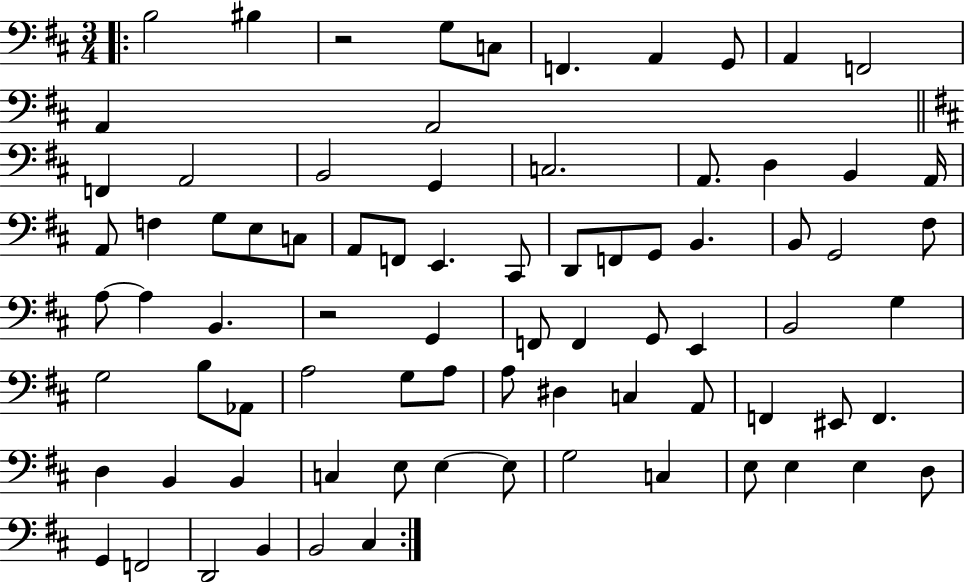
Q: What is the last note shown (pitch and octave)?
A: C#3